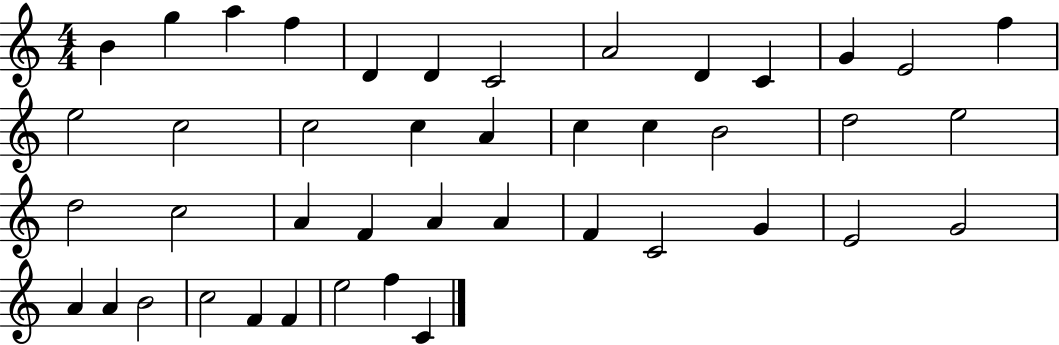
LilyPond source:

{
  \clef treble
  \numericTimeSignature
  \time 4/4
  \key c \major
  b'4 g''4 a''4 f''4 | d'4 d'4 c'2 | a'2 d'4 c'4 | g'4 e'2 f''4 | \break e''2 c''2 | c''2 c''4 a'4 | c''4 c''4 b'2 | d''2 e''2 | \break d''2 c''2 | a'4 f'4 a'4 a'4 | f'4 c'2 g'4 | e'2 g'2 | \break a'4 a'4 b'2 | c''2 f'4 f'4 | e''2 f''4 c'4 | \bar "|."
}